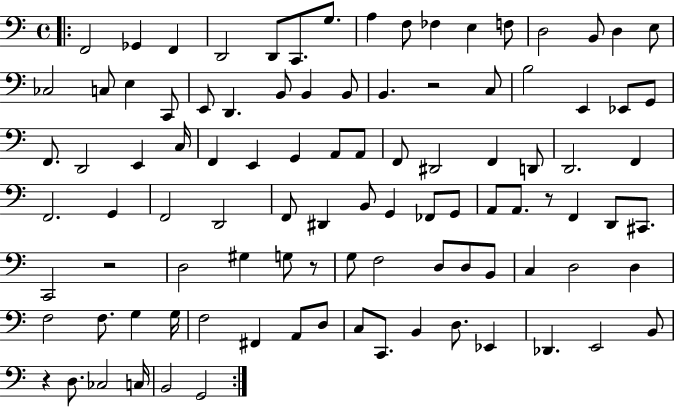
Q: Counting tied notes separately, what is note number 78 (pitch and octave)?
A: F3